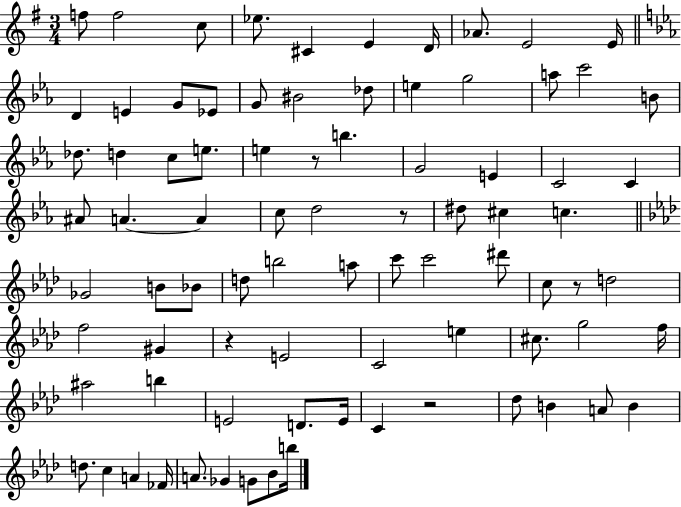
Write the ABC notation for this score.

X:1
T:
M:3/4
L:1/8
K:G
=f =f4 c | _e3/2 ^C2 =E2 D/2 | _A3/2 E4 E/2 ||
K:Eb
D2 =E2 G _E | G ^B4 _d | =e2 g4 | =a c'4 =B |
_d3/2 =d2 c =e3/2 | =e2 z =b3 | G4 =E2 | C4 C2 |
^A =A3- =A2 | c d4 z | ^d ^c2 =c3 ||
K:Fm
_G4 =B _B | =d =b4 =a | c' c'4 ^d' | c z =d4 |
f4 ^G2 | z2 =E4 | C4 =e2 | ^c3/2 g4 f/2 |
^a4 =b2 | =E4 =D3/2 =E/2 | C2 z4 | d =B2 =A =B2 |
=d3/2 c2 =A2 _F/2 | =A3/2 _G2 =G B =b/2 |]